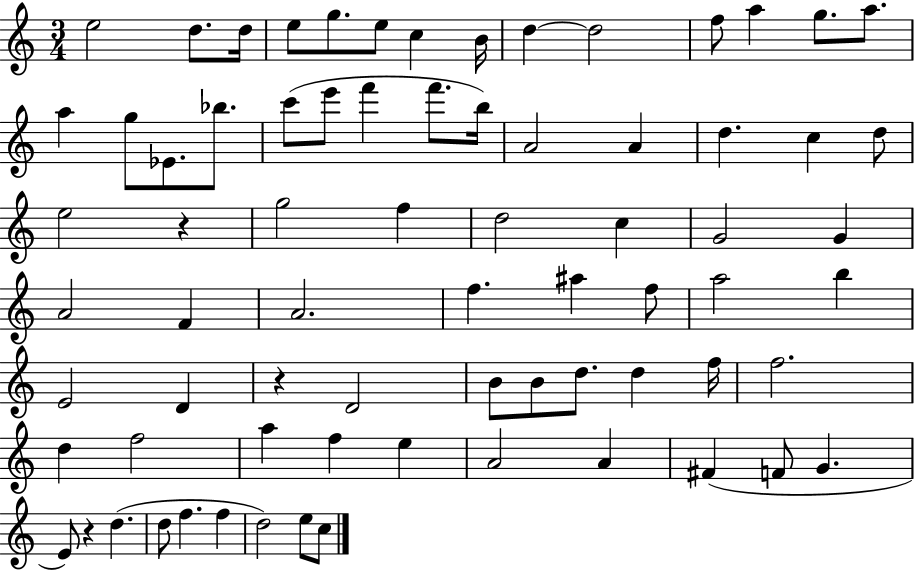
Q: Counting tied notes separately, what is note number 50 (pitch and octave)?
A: D5